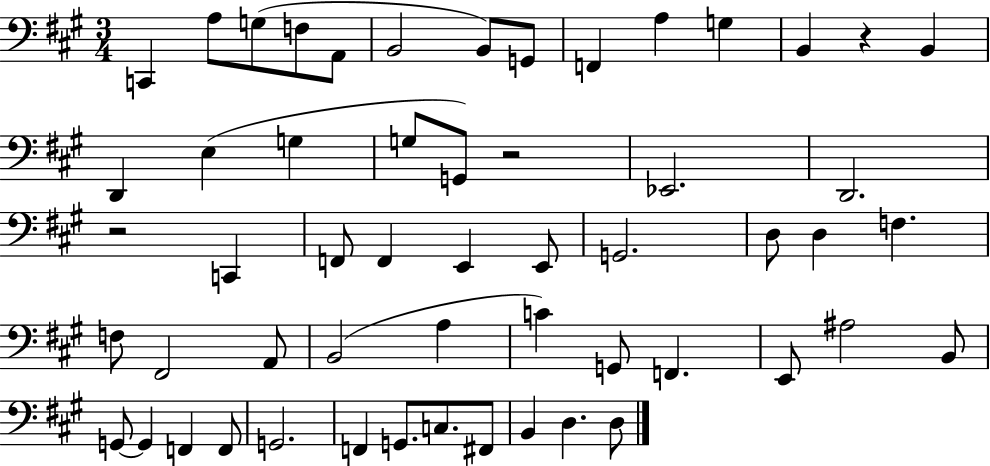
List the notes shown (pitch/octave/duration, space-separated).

C2/q A3/e G3/e F3/e A2/e B2/h B2/e G2/e F2/q A3/q G3/q B2/q R/q B2/q D2/q E3/q G3/q G3/e G2/e R/h Eb2/h. D2/h. R/h C2/q F2/e F2/q E2/q E2/e G2/h. D3/e D3/q F3/q. F3/e F#2/h A2/e B2/h A3/q C4/q G2/e F2/q. E2/e A#3/h B2/e G2/e G2/q F2/q F2/e G2/h. F2/q G2/e. C3/e. F#2/e B2/q D3/q. D3/e